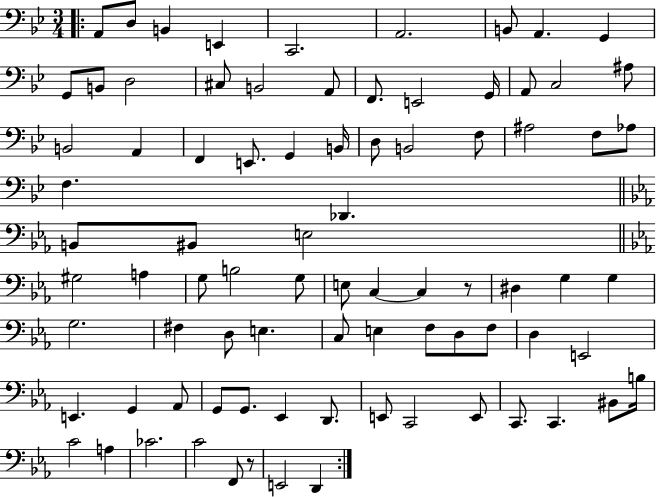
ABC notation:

X:1
T:
M:3/4
L:1/8
K:Bb clef=bass
|: A,, D, =B,,2 =E,,2 | C,,6 | A,,6 | =B,, A,,3 G,,2 |
G,, =B,, D,4 | ^C, =B,,4 A,, | F,,3/2 =E,,4 G,,/2 | A,, C,4 ^A, |
=B,,4 A,,2 | F,,2 =E,,3/2 G,,2 =B,,/2 | D, =B,,4 F, | ^A,4 F, _A, |
F,3 _D,,3 ||
K:Cm clef=bass
=B,, ^B,, =E,4 ||
K:Eb clef=bass
^G,4 =A,2 | G, =B,4 G, | =E, C,2- C,2 z | ^D,2 G,2 G,2 |
G,6 | ^F,2 D, =E,3 | C, =E,2 F, D, F, | D,2 =E,,4 |
=E,,3 G,,2 A,, | G,, G,,3/2 E,,2 D,,3/2 | =E,, C,,4 =E,, | C,,3/2 C,,3 ^B,, =B,/2 |
C4 =A,2 | _C6 | C4 F,, z | =E,,4 D,,2 :|